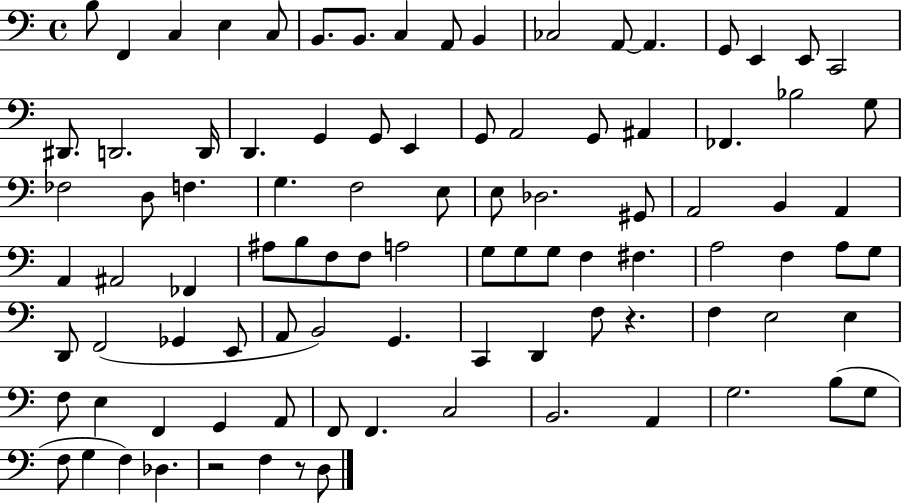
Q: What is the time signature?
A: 4/4